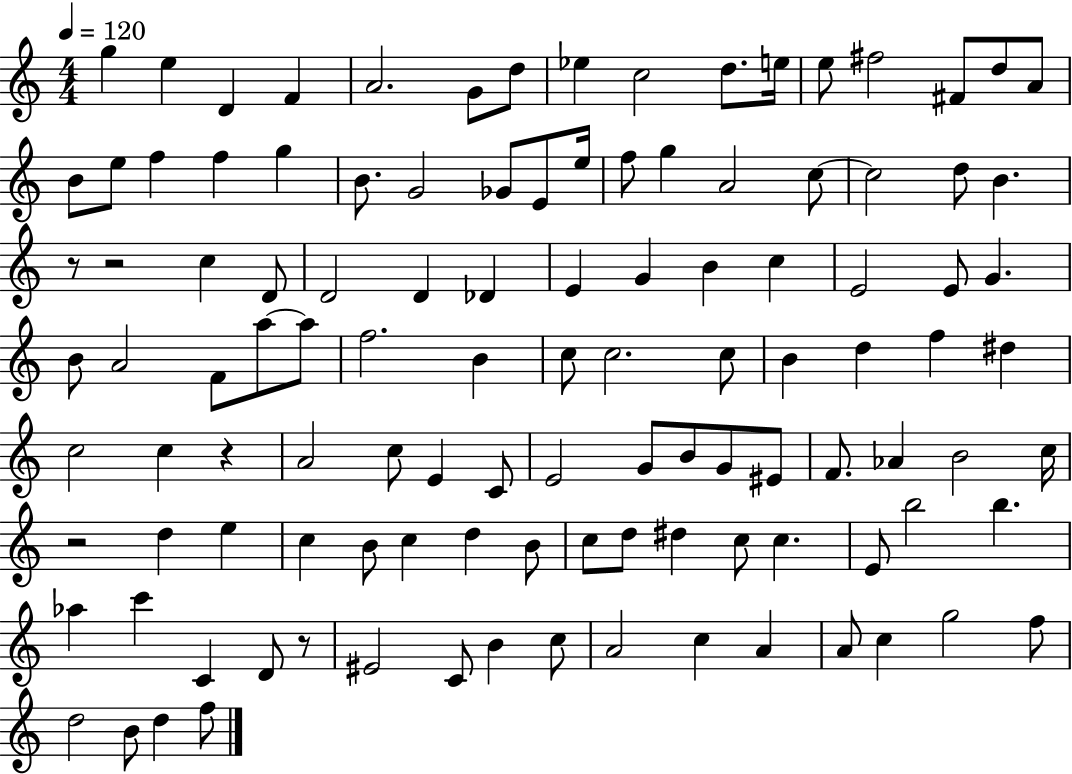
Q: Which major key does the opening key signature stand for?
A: C major